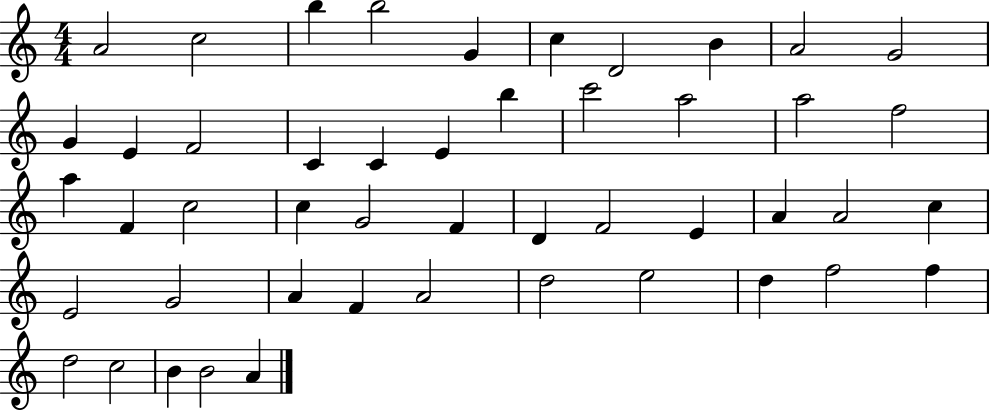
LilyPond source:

{
  \clef treble
  \numericTimeSignature
  \time 4/4
  \key c \major
  a'2 c''2 | b''4 b''2 g'4 | c''4 d'2 b'4 | a'2 g'2 | \break g'4 e'4 f'2 | c'4 c'4 e'4 b''4 | c'''2 a''2 | a''2 f''2 | \break a''4 f'4 c''2 | c''4 g'2 f'4 | d'4 f'2 e'4 | a'4 a'2 c''4 | \break e'2 g'2 | a'4 f'4 a'2 | d''2 e''2 | d''4 f''2 f''4 | \break d''2 c''2 | b'4 b'2 a'4 | \bar "|."
}